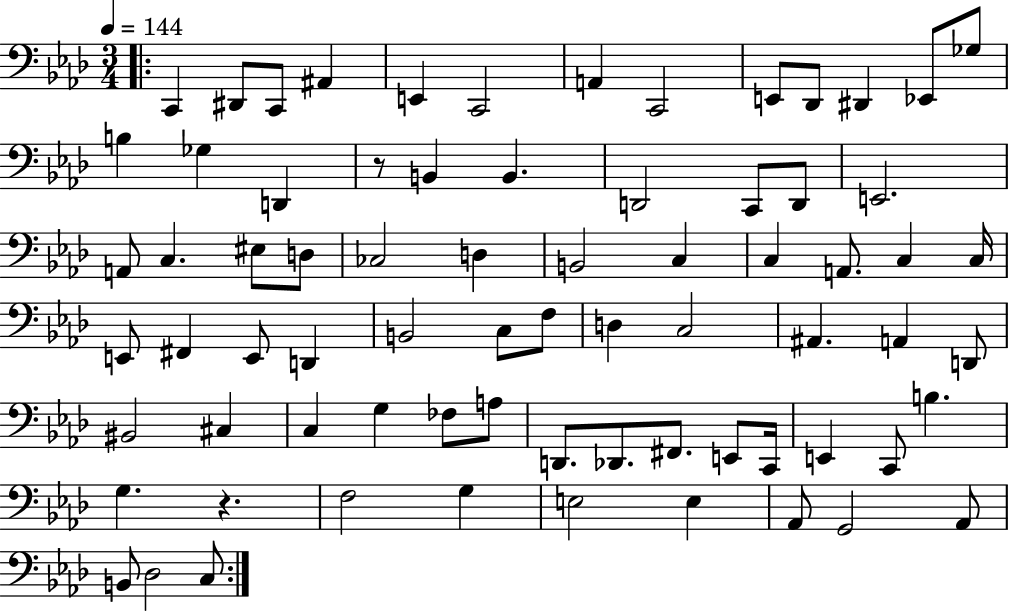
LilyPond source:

{
  \clef bass
  \numericTimeSignature
  \time 3/4
  \key aes \major
  \tempo 4 = 144
  \repeat volta 2 { \bar ".|:" c,4 dis,8 c,8 ais,4 | e,4 c,2 | a,4 c,2 | e,8 des,8 dis,4 ees,8 ges8 | \break b4 ges4 d,4 | r8 b,4 b,4. | d,2 c,8 d,8 | e,2. | \break a,8 c4. eis8 d8 | ces2 d4 | b,2 c4 | c4 a,8. c4 c16 | \break e,8 fis,4 e,8 d,4 | b,2 c8 f8 | d4 c2 | ais,4. a,4 d,8 | \break bis,2 cis4 | c4 g4 fes8 a8 | d,8. des,8. fis,8. e,8 c,16 | e,4 c,8 b4. | \break g4. r4. | f2 g4 | e2 e4 | aes,8 g,2 aes,8 | \break b,8 des2 c8 | }
}